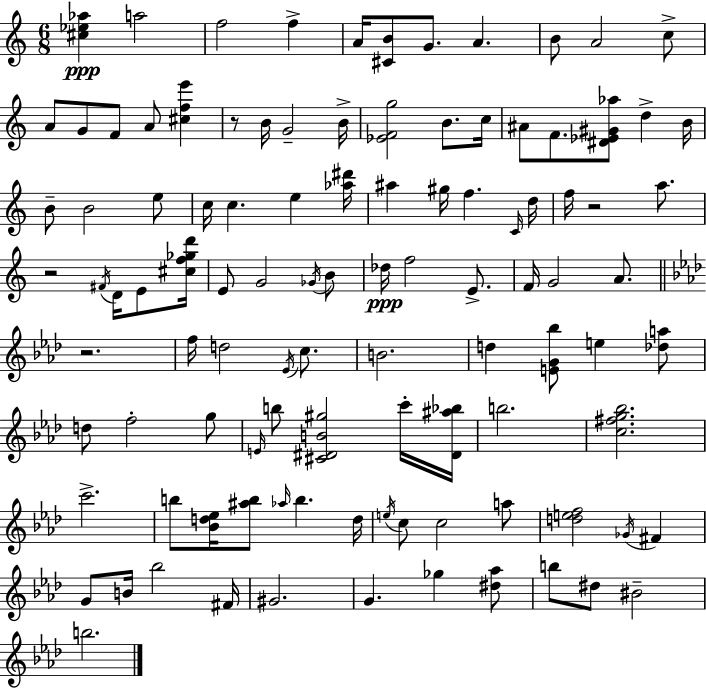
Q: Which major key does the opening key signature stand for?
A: C major